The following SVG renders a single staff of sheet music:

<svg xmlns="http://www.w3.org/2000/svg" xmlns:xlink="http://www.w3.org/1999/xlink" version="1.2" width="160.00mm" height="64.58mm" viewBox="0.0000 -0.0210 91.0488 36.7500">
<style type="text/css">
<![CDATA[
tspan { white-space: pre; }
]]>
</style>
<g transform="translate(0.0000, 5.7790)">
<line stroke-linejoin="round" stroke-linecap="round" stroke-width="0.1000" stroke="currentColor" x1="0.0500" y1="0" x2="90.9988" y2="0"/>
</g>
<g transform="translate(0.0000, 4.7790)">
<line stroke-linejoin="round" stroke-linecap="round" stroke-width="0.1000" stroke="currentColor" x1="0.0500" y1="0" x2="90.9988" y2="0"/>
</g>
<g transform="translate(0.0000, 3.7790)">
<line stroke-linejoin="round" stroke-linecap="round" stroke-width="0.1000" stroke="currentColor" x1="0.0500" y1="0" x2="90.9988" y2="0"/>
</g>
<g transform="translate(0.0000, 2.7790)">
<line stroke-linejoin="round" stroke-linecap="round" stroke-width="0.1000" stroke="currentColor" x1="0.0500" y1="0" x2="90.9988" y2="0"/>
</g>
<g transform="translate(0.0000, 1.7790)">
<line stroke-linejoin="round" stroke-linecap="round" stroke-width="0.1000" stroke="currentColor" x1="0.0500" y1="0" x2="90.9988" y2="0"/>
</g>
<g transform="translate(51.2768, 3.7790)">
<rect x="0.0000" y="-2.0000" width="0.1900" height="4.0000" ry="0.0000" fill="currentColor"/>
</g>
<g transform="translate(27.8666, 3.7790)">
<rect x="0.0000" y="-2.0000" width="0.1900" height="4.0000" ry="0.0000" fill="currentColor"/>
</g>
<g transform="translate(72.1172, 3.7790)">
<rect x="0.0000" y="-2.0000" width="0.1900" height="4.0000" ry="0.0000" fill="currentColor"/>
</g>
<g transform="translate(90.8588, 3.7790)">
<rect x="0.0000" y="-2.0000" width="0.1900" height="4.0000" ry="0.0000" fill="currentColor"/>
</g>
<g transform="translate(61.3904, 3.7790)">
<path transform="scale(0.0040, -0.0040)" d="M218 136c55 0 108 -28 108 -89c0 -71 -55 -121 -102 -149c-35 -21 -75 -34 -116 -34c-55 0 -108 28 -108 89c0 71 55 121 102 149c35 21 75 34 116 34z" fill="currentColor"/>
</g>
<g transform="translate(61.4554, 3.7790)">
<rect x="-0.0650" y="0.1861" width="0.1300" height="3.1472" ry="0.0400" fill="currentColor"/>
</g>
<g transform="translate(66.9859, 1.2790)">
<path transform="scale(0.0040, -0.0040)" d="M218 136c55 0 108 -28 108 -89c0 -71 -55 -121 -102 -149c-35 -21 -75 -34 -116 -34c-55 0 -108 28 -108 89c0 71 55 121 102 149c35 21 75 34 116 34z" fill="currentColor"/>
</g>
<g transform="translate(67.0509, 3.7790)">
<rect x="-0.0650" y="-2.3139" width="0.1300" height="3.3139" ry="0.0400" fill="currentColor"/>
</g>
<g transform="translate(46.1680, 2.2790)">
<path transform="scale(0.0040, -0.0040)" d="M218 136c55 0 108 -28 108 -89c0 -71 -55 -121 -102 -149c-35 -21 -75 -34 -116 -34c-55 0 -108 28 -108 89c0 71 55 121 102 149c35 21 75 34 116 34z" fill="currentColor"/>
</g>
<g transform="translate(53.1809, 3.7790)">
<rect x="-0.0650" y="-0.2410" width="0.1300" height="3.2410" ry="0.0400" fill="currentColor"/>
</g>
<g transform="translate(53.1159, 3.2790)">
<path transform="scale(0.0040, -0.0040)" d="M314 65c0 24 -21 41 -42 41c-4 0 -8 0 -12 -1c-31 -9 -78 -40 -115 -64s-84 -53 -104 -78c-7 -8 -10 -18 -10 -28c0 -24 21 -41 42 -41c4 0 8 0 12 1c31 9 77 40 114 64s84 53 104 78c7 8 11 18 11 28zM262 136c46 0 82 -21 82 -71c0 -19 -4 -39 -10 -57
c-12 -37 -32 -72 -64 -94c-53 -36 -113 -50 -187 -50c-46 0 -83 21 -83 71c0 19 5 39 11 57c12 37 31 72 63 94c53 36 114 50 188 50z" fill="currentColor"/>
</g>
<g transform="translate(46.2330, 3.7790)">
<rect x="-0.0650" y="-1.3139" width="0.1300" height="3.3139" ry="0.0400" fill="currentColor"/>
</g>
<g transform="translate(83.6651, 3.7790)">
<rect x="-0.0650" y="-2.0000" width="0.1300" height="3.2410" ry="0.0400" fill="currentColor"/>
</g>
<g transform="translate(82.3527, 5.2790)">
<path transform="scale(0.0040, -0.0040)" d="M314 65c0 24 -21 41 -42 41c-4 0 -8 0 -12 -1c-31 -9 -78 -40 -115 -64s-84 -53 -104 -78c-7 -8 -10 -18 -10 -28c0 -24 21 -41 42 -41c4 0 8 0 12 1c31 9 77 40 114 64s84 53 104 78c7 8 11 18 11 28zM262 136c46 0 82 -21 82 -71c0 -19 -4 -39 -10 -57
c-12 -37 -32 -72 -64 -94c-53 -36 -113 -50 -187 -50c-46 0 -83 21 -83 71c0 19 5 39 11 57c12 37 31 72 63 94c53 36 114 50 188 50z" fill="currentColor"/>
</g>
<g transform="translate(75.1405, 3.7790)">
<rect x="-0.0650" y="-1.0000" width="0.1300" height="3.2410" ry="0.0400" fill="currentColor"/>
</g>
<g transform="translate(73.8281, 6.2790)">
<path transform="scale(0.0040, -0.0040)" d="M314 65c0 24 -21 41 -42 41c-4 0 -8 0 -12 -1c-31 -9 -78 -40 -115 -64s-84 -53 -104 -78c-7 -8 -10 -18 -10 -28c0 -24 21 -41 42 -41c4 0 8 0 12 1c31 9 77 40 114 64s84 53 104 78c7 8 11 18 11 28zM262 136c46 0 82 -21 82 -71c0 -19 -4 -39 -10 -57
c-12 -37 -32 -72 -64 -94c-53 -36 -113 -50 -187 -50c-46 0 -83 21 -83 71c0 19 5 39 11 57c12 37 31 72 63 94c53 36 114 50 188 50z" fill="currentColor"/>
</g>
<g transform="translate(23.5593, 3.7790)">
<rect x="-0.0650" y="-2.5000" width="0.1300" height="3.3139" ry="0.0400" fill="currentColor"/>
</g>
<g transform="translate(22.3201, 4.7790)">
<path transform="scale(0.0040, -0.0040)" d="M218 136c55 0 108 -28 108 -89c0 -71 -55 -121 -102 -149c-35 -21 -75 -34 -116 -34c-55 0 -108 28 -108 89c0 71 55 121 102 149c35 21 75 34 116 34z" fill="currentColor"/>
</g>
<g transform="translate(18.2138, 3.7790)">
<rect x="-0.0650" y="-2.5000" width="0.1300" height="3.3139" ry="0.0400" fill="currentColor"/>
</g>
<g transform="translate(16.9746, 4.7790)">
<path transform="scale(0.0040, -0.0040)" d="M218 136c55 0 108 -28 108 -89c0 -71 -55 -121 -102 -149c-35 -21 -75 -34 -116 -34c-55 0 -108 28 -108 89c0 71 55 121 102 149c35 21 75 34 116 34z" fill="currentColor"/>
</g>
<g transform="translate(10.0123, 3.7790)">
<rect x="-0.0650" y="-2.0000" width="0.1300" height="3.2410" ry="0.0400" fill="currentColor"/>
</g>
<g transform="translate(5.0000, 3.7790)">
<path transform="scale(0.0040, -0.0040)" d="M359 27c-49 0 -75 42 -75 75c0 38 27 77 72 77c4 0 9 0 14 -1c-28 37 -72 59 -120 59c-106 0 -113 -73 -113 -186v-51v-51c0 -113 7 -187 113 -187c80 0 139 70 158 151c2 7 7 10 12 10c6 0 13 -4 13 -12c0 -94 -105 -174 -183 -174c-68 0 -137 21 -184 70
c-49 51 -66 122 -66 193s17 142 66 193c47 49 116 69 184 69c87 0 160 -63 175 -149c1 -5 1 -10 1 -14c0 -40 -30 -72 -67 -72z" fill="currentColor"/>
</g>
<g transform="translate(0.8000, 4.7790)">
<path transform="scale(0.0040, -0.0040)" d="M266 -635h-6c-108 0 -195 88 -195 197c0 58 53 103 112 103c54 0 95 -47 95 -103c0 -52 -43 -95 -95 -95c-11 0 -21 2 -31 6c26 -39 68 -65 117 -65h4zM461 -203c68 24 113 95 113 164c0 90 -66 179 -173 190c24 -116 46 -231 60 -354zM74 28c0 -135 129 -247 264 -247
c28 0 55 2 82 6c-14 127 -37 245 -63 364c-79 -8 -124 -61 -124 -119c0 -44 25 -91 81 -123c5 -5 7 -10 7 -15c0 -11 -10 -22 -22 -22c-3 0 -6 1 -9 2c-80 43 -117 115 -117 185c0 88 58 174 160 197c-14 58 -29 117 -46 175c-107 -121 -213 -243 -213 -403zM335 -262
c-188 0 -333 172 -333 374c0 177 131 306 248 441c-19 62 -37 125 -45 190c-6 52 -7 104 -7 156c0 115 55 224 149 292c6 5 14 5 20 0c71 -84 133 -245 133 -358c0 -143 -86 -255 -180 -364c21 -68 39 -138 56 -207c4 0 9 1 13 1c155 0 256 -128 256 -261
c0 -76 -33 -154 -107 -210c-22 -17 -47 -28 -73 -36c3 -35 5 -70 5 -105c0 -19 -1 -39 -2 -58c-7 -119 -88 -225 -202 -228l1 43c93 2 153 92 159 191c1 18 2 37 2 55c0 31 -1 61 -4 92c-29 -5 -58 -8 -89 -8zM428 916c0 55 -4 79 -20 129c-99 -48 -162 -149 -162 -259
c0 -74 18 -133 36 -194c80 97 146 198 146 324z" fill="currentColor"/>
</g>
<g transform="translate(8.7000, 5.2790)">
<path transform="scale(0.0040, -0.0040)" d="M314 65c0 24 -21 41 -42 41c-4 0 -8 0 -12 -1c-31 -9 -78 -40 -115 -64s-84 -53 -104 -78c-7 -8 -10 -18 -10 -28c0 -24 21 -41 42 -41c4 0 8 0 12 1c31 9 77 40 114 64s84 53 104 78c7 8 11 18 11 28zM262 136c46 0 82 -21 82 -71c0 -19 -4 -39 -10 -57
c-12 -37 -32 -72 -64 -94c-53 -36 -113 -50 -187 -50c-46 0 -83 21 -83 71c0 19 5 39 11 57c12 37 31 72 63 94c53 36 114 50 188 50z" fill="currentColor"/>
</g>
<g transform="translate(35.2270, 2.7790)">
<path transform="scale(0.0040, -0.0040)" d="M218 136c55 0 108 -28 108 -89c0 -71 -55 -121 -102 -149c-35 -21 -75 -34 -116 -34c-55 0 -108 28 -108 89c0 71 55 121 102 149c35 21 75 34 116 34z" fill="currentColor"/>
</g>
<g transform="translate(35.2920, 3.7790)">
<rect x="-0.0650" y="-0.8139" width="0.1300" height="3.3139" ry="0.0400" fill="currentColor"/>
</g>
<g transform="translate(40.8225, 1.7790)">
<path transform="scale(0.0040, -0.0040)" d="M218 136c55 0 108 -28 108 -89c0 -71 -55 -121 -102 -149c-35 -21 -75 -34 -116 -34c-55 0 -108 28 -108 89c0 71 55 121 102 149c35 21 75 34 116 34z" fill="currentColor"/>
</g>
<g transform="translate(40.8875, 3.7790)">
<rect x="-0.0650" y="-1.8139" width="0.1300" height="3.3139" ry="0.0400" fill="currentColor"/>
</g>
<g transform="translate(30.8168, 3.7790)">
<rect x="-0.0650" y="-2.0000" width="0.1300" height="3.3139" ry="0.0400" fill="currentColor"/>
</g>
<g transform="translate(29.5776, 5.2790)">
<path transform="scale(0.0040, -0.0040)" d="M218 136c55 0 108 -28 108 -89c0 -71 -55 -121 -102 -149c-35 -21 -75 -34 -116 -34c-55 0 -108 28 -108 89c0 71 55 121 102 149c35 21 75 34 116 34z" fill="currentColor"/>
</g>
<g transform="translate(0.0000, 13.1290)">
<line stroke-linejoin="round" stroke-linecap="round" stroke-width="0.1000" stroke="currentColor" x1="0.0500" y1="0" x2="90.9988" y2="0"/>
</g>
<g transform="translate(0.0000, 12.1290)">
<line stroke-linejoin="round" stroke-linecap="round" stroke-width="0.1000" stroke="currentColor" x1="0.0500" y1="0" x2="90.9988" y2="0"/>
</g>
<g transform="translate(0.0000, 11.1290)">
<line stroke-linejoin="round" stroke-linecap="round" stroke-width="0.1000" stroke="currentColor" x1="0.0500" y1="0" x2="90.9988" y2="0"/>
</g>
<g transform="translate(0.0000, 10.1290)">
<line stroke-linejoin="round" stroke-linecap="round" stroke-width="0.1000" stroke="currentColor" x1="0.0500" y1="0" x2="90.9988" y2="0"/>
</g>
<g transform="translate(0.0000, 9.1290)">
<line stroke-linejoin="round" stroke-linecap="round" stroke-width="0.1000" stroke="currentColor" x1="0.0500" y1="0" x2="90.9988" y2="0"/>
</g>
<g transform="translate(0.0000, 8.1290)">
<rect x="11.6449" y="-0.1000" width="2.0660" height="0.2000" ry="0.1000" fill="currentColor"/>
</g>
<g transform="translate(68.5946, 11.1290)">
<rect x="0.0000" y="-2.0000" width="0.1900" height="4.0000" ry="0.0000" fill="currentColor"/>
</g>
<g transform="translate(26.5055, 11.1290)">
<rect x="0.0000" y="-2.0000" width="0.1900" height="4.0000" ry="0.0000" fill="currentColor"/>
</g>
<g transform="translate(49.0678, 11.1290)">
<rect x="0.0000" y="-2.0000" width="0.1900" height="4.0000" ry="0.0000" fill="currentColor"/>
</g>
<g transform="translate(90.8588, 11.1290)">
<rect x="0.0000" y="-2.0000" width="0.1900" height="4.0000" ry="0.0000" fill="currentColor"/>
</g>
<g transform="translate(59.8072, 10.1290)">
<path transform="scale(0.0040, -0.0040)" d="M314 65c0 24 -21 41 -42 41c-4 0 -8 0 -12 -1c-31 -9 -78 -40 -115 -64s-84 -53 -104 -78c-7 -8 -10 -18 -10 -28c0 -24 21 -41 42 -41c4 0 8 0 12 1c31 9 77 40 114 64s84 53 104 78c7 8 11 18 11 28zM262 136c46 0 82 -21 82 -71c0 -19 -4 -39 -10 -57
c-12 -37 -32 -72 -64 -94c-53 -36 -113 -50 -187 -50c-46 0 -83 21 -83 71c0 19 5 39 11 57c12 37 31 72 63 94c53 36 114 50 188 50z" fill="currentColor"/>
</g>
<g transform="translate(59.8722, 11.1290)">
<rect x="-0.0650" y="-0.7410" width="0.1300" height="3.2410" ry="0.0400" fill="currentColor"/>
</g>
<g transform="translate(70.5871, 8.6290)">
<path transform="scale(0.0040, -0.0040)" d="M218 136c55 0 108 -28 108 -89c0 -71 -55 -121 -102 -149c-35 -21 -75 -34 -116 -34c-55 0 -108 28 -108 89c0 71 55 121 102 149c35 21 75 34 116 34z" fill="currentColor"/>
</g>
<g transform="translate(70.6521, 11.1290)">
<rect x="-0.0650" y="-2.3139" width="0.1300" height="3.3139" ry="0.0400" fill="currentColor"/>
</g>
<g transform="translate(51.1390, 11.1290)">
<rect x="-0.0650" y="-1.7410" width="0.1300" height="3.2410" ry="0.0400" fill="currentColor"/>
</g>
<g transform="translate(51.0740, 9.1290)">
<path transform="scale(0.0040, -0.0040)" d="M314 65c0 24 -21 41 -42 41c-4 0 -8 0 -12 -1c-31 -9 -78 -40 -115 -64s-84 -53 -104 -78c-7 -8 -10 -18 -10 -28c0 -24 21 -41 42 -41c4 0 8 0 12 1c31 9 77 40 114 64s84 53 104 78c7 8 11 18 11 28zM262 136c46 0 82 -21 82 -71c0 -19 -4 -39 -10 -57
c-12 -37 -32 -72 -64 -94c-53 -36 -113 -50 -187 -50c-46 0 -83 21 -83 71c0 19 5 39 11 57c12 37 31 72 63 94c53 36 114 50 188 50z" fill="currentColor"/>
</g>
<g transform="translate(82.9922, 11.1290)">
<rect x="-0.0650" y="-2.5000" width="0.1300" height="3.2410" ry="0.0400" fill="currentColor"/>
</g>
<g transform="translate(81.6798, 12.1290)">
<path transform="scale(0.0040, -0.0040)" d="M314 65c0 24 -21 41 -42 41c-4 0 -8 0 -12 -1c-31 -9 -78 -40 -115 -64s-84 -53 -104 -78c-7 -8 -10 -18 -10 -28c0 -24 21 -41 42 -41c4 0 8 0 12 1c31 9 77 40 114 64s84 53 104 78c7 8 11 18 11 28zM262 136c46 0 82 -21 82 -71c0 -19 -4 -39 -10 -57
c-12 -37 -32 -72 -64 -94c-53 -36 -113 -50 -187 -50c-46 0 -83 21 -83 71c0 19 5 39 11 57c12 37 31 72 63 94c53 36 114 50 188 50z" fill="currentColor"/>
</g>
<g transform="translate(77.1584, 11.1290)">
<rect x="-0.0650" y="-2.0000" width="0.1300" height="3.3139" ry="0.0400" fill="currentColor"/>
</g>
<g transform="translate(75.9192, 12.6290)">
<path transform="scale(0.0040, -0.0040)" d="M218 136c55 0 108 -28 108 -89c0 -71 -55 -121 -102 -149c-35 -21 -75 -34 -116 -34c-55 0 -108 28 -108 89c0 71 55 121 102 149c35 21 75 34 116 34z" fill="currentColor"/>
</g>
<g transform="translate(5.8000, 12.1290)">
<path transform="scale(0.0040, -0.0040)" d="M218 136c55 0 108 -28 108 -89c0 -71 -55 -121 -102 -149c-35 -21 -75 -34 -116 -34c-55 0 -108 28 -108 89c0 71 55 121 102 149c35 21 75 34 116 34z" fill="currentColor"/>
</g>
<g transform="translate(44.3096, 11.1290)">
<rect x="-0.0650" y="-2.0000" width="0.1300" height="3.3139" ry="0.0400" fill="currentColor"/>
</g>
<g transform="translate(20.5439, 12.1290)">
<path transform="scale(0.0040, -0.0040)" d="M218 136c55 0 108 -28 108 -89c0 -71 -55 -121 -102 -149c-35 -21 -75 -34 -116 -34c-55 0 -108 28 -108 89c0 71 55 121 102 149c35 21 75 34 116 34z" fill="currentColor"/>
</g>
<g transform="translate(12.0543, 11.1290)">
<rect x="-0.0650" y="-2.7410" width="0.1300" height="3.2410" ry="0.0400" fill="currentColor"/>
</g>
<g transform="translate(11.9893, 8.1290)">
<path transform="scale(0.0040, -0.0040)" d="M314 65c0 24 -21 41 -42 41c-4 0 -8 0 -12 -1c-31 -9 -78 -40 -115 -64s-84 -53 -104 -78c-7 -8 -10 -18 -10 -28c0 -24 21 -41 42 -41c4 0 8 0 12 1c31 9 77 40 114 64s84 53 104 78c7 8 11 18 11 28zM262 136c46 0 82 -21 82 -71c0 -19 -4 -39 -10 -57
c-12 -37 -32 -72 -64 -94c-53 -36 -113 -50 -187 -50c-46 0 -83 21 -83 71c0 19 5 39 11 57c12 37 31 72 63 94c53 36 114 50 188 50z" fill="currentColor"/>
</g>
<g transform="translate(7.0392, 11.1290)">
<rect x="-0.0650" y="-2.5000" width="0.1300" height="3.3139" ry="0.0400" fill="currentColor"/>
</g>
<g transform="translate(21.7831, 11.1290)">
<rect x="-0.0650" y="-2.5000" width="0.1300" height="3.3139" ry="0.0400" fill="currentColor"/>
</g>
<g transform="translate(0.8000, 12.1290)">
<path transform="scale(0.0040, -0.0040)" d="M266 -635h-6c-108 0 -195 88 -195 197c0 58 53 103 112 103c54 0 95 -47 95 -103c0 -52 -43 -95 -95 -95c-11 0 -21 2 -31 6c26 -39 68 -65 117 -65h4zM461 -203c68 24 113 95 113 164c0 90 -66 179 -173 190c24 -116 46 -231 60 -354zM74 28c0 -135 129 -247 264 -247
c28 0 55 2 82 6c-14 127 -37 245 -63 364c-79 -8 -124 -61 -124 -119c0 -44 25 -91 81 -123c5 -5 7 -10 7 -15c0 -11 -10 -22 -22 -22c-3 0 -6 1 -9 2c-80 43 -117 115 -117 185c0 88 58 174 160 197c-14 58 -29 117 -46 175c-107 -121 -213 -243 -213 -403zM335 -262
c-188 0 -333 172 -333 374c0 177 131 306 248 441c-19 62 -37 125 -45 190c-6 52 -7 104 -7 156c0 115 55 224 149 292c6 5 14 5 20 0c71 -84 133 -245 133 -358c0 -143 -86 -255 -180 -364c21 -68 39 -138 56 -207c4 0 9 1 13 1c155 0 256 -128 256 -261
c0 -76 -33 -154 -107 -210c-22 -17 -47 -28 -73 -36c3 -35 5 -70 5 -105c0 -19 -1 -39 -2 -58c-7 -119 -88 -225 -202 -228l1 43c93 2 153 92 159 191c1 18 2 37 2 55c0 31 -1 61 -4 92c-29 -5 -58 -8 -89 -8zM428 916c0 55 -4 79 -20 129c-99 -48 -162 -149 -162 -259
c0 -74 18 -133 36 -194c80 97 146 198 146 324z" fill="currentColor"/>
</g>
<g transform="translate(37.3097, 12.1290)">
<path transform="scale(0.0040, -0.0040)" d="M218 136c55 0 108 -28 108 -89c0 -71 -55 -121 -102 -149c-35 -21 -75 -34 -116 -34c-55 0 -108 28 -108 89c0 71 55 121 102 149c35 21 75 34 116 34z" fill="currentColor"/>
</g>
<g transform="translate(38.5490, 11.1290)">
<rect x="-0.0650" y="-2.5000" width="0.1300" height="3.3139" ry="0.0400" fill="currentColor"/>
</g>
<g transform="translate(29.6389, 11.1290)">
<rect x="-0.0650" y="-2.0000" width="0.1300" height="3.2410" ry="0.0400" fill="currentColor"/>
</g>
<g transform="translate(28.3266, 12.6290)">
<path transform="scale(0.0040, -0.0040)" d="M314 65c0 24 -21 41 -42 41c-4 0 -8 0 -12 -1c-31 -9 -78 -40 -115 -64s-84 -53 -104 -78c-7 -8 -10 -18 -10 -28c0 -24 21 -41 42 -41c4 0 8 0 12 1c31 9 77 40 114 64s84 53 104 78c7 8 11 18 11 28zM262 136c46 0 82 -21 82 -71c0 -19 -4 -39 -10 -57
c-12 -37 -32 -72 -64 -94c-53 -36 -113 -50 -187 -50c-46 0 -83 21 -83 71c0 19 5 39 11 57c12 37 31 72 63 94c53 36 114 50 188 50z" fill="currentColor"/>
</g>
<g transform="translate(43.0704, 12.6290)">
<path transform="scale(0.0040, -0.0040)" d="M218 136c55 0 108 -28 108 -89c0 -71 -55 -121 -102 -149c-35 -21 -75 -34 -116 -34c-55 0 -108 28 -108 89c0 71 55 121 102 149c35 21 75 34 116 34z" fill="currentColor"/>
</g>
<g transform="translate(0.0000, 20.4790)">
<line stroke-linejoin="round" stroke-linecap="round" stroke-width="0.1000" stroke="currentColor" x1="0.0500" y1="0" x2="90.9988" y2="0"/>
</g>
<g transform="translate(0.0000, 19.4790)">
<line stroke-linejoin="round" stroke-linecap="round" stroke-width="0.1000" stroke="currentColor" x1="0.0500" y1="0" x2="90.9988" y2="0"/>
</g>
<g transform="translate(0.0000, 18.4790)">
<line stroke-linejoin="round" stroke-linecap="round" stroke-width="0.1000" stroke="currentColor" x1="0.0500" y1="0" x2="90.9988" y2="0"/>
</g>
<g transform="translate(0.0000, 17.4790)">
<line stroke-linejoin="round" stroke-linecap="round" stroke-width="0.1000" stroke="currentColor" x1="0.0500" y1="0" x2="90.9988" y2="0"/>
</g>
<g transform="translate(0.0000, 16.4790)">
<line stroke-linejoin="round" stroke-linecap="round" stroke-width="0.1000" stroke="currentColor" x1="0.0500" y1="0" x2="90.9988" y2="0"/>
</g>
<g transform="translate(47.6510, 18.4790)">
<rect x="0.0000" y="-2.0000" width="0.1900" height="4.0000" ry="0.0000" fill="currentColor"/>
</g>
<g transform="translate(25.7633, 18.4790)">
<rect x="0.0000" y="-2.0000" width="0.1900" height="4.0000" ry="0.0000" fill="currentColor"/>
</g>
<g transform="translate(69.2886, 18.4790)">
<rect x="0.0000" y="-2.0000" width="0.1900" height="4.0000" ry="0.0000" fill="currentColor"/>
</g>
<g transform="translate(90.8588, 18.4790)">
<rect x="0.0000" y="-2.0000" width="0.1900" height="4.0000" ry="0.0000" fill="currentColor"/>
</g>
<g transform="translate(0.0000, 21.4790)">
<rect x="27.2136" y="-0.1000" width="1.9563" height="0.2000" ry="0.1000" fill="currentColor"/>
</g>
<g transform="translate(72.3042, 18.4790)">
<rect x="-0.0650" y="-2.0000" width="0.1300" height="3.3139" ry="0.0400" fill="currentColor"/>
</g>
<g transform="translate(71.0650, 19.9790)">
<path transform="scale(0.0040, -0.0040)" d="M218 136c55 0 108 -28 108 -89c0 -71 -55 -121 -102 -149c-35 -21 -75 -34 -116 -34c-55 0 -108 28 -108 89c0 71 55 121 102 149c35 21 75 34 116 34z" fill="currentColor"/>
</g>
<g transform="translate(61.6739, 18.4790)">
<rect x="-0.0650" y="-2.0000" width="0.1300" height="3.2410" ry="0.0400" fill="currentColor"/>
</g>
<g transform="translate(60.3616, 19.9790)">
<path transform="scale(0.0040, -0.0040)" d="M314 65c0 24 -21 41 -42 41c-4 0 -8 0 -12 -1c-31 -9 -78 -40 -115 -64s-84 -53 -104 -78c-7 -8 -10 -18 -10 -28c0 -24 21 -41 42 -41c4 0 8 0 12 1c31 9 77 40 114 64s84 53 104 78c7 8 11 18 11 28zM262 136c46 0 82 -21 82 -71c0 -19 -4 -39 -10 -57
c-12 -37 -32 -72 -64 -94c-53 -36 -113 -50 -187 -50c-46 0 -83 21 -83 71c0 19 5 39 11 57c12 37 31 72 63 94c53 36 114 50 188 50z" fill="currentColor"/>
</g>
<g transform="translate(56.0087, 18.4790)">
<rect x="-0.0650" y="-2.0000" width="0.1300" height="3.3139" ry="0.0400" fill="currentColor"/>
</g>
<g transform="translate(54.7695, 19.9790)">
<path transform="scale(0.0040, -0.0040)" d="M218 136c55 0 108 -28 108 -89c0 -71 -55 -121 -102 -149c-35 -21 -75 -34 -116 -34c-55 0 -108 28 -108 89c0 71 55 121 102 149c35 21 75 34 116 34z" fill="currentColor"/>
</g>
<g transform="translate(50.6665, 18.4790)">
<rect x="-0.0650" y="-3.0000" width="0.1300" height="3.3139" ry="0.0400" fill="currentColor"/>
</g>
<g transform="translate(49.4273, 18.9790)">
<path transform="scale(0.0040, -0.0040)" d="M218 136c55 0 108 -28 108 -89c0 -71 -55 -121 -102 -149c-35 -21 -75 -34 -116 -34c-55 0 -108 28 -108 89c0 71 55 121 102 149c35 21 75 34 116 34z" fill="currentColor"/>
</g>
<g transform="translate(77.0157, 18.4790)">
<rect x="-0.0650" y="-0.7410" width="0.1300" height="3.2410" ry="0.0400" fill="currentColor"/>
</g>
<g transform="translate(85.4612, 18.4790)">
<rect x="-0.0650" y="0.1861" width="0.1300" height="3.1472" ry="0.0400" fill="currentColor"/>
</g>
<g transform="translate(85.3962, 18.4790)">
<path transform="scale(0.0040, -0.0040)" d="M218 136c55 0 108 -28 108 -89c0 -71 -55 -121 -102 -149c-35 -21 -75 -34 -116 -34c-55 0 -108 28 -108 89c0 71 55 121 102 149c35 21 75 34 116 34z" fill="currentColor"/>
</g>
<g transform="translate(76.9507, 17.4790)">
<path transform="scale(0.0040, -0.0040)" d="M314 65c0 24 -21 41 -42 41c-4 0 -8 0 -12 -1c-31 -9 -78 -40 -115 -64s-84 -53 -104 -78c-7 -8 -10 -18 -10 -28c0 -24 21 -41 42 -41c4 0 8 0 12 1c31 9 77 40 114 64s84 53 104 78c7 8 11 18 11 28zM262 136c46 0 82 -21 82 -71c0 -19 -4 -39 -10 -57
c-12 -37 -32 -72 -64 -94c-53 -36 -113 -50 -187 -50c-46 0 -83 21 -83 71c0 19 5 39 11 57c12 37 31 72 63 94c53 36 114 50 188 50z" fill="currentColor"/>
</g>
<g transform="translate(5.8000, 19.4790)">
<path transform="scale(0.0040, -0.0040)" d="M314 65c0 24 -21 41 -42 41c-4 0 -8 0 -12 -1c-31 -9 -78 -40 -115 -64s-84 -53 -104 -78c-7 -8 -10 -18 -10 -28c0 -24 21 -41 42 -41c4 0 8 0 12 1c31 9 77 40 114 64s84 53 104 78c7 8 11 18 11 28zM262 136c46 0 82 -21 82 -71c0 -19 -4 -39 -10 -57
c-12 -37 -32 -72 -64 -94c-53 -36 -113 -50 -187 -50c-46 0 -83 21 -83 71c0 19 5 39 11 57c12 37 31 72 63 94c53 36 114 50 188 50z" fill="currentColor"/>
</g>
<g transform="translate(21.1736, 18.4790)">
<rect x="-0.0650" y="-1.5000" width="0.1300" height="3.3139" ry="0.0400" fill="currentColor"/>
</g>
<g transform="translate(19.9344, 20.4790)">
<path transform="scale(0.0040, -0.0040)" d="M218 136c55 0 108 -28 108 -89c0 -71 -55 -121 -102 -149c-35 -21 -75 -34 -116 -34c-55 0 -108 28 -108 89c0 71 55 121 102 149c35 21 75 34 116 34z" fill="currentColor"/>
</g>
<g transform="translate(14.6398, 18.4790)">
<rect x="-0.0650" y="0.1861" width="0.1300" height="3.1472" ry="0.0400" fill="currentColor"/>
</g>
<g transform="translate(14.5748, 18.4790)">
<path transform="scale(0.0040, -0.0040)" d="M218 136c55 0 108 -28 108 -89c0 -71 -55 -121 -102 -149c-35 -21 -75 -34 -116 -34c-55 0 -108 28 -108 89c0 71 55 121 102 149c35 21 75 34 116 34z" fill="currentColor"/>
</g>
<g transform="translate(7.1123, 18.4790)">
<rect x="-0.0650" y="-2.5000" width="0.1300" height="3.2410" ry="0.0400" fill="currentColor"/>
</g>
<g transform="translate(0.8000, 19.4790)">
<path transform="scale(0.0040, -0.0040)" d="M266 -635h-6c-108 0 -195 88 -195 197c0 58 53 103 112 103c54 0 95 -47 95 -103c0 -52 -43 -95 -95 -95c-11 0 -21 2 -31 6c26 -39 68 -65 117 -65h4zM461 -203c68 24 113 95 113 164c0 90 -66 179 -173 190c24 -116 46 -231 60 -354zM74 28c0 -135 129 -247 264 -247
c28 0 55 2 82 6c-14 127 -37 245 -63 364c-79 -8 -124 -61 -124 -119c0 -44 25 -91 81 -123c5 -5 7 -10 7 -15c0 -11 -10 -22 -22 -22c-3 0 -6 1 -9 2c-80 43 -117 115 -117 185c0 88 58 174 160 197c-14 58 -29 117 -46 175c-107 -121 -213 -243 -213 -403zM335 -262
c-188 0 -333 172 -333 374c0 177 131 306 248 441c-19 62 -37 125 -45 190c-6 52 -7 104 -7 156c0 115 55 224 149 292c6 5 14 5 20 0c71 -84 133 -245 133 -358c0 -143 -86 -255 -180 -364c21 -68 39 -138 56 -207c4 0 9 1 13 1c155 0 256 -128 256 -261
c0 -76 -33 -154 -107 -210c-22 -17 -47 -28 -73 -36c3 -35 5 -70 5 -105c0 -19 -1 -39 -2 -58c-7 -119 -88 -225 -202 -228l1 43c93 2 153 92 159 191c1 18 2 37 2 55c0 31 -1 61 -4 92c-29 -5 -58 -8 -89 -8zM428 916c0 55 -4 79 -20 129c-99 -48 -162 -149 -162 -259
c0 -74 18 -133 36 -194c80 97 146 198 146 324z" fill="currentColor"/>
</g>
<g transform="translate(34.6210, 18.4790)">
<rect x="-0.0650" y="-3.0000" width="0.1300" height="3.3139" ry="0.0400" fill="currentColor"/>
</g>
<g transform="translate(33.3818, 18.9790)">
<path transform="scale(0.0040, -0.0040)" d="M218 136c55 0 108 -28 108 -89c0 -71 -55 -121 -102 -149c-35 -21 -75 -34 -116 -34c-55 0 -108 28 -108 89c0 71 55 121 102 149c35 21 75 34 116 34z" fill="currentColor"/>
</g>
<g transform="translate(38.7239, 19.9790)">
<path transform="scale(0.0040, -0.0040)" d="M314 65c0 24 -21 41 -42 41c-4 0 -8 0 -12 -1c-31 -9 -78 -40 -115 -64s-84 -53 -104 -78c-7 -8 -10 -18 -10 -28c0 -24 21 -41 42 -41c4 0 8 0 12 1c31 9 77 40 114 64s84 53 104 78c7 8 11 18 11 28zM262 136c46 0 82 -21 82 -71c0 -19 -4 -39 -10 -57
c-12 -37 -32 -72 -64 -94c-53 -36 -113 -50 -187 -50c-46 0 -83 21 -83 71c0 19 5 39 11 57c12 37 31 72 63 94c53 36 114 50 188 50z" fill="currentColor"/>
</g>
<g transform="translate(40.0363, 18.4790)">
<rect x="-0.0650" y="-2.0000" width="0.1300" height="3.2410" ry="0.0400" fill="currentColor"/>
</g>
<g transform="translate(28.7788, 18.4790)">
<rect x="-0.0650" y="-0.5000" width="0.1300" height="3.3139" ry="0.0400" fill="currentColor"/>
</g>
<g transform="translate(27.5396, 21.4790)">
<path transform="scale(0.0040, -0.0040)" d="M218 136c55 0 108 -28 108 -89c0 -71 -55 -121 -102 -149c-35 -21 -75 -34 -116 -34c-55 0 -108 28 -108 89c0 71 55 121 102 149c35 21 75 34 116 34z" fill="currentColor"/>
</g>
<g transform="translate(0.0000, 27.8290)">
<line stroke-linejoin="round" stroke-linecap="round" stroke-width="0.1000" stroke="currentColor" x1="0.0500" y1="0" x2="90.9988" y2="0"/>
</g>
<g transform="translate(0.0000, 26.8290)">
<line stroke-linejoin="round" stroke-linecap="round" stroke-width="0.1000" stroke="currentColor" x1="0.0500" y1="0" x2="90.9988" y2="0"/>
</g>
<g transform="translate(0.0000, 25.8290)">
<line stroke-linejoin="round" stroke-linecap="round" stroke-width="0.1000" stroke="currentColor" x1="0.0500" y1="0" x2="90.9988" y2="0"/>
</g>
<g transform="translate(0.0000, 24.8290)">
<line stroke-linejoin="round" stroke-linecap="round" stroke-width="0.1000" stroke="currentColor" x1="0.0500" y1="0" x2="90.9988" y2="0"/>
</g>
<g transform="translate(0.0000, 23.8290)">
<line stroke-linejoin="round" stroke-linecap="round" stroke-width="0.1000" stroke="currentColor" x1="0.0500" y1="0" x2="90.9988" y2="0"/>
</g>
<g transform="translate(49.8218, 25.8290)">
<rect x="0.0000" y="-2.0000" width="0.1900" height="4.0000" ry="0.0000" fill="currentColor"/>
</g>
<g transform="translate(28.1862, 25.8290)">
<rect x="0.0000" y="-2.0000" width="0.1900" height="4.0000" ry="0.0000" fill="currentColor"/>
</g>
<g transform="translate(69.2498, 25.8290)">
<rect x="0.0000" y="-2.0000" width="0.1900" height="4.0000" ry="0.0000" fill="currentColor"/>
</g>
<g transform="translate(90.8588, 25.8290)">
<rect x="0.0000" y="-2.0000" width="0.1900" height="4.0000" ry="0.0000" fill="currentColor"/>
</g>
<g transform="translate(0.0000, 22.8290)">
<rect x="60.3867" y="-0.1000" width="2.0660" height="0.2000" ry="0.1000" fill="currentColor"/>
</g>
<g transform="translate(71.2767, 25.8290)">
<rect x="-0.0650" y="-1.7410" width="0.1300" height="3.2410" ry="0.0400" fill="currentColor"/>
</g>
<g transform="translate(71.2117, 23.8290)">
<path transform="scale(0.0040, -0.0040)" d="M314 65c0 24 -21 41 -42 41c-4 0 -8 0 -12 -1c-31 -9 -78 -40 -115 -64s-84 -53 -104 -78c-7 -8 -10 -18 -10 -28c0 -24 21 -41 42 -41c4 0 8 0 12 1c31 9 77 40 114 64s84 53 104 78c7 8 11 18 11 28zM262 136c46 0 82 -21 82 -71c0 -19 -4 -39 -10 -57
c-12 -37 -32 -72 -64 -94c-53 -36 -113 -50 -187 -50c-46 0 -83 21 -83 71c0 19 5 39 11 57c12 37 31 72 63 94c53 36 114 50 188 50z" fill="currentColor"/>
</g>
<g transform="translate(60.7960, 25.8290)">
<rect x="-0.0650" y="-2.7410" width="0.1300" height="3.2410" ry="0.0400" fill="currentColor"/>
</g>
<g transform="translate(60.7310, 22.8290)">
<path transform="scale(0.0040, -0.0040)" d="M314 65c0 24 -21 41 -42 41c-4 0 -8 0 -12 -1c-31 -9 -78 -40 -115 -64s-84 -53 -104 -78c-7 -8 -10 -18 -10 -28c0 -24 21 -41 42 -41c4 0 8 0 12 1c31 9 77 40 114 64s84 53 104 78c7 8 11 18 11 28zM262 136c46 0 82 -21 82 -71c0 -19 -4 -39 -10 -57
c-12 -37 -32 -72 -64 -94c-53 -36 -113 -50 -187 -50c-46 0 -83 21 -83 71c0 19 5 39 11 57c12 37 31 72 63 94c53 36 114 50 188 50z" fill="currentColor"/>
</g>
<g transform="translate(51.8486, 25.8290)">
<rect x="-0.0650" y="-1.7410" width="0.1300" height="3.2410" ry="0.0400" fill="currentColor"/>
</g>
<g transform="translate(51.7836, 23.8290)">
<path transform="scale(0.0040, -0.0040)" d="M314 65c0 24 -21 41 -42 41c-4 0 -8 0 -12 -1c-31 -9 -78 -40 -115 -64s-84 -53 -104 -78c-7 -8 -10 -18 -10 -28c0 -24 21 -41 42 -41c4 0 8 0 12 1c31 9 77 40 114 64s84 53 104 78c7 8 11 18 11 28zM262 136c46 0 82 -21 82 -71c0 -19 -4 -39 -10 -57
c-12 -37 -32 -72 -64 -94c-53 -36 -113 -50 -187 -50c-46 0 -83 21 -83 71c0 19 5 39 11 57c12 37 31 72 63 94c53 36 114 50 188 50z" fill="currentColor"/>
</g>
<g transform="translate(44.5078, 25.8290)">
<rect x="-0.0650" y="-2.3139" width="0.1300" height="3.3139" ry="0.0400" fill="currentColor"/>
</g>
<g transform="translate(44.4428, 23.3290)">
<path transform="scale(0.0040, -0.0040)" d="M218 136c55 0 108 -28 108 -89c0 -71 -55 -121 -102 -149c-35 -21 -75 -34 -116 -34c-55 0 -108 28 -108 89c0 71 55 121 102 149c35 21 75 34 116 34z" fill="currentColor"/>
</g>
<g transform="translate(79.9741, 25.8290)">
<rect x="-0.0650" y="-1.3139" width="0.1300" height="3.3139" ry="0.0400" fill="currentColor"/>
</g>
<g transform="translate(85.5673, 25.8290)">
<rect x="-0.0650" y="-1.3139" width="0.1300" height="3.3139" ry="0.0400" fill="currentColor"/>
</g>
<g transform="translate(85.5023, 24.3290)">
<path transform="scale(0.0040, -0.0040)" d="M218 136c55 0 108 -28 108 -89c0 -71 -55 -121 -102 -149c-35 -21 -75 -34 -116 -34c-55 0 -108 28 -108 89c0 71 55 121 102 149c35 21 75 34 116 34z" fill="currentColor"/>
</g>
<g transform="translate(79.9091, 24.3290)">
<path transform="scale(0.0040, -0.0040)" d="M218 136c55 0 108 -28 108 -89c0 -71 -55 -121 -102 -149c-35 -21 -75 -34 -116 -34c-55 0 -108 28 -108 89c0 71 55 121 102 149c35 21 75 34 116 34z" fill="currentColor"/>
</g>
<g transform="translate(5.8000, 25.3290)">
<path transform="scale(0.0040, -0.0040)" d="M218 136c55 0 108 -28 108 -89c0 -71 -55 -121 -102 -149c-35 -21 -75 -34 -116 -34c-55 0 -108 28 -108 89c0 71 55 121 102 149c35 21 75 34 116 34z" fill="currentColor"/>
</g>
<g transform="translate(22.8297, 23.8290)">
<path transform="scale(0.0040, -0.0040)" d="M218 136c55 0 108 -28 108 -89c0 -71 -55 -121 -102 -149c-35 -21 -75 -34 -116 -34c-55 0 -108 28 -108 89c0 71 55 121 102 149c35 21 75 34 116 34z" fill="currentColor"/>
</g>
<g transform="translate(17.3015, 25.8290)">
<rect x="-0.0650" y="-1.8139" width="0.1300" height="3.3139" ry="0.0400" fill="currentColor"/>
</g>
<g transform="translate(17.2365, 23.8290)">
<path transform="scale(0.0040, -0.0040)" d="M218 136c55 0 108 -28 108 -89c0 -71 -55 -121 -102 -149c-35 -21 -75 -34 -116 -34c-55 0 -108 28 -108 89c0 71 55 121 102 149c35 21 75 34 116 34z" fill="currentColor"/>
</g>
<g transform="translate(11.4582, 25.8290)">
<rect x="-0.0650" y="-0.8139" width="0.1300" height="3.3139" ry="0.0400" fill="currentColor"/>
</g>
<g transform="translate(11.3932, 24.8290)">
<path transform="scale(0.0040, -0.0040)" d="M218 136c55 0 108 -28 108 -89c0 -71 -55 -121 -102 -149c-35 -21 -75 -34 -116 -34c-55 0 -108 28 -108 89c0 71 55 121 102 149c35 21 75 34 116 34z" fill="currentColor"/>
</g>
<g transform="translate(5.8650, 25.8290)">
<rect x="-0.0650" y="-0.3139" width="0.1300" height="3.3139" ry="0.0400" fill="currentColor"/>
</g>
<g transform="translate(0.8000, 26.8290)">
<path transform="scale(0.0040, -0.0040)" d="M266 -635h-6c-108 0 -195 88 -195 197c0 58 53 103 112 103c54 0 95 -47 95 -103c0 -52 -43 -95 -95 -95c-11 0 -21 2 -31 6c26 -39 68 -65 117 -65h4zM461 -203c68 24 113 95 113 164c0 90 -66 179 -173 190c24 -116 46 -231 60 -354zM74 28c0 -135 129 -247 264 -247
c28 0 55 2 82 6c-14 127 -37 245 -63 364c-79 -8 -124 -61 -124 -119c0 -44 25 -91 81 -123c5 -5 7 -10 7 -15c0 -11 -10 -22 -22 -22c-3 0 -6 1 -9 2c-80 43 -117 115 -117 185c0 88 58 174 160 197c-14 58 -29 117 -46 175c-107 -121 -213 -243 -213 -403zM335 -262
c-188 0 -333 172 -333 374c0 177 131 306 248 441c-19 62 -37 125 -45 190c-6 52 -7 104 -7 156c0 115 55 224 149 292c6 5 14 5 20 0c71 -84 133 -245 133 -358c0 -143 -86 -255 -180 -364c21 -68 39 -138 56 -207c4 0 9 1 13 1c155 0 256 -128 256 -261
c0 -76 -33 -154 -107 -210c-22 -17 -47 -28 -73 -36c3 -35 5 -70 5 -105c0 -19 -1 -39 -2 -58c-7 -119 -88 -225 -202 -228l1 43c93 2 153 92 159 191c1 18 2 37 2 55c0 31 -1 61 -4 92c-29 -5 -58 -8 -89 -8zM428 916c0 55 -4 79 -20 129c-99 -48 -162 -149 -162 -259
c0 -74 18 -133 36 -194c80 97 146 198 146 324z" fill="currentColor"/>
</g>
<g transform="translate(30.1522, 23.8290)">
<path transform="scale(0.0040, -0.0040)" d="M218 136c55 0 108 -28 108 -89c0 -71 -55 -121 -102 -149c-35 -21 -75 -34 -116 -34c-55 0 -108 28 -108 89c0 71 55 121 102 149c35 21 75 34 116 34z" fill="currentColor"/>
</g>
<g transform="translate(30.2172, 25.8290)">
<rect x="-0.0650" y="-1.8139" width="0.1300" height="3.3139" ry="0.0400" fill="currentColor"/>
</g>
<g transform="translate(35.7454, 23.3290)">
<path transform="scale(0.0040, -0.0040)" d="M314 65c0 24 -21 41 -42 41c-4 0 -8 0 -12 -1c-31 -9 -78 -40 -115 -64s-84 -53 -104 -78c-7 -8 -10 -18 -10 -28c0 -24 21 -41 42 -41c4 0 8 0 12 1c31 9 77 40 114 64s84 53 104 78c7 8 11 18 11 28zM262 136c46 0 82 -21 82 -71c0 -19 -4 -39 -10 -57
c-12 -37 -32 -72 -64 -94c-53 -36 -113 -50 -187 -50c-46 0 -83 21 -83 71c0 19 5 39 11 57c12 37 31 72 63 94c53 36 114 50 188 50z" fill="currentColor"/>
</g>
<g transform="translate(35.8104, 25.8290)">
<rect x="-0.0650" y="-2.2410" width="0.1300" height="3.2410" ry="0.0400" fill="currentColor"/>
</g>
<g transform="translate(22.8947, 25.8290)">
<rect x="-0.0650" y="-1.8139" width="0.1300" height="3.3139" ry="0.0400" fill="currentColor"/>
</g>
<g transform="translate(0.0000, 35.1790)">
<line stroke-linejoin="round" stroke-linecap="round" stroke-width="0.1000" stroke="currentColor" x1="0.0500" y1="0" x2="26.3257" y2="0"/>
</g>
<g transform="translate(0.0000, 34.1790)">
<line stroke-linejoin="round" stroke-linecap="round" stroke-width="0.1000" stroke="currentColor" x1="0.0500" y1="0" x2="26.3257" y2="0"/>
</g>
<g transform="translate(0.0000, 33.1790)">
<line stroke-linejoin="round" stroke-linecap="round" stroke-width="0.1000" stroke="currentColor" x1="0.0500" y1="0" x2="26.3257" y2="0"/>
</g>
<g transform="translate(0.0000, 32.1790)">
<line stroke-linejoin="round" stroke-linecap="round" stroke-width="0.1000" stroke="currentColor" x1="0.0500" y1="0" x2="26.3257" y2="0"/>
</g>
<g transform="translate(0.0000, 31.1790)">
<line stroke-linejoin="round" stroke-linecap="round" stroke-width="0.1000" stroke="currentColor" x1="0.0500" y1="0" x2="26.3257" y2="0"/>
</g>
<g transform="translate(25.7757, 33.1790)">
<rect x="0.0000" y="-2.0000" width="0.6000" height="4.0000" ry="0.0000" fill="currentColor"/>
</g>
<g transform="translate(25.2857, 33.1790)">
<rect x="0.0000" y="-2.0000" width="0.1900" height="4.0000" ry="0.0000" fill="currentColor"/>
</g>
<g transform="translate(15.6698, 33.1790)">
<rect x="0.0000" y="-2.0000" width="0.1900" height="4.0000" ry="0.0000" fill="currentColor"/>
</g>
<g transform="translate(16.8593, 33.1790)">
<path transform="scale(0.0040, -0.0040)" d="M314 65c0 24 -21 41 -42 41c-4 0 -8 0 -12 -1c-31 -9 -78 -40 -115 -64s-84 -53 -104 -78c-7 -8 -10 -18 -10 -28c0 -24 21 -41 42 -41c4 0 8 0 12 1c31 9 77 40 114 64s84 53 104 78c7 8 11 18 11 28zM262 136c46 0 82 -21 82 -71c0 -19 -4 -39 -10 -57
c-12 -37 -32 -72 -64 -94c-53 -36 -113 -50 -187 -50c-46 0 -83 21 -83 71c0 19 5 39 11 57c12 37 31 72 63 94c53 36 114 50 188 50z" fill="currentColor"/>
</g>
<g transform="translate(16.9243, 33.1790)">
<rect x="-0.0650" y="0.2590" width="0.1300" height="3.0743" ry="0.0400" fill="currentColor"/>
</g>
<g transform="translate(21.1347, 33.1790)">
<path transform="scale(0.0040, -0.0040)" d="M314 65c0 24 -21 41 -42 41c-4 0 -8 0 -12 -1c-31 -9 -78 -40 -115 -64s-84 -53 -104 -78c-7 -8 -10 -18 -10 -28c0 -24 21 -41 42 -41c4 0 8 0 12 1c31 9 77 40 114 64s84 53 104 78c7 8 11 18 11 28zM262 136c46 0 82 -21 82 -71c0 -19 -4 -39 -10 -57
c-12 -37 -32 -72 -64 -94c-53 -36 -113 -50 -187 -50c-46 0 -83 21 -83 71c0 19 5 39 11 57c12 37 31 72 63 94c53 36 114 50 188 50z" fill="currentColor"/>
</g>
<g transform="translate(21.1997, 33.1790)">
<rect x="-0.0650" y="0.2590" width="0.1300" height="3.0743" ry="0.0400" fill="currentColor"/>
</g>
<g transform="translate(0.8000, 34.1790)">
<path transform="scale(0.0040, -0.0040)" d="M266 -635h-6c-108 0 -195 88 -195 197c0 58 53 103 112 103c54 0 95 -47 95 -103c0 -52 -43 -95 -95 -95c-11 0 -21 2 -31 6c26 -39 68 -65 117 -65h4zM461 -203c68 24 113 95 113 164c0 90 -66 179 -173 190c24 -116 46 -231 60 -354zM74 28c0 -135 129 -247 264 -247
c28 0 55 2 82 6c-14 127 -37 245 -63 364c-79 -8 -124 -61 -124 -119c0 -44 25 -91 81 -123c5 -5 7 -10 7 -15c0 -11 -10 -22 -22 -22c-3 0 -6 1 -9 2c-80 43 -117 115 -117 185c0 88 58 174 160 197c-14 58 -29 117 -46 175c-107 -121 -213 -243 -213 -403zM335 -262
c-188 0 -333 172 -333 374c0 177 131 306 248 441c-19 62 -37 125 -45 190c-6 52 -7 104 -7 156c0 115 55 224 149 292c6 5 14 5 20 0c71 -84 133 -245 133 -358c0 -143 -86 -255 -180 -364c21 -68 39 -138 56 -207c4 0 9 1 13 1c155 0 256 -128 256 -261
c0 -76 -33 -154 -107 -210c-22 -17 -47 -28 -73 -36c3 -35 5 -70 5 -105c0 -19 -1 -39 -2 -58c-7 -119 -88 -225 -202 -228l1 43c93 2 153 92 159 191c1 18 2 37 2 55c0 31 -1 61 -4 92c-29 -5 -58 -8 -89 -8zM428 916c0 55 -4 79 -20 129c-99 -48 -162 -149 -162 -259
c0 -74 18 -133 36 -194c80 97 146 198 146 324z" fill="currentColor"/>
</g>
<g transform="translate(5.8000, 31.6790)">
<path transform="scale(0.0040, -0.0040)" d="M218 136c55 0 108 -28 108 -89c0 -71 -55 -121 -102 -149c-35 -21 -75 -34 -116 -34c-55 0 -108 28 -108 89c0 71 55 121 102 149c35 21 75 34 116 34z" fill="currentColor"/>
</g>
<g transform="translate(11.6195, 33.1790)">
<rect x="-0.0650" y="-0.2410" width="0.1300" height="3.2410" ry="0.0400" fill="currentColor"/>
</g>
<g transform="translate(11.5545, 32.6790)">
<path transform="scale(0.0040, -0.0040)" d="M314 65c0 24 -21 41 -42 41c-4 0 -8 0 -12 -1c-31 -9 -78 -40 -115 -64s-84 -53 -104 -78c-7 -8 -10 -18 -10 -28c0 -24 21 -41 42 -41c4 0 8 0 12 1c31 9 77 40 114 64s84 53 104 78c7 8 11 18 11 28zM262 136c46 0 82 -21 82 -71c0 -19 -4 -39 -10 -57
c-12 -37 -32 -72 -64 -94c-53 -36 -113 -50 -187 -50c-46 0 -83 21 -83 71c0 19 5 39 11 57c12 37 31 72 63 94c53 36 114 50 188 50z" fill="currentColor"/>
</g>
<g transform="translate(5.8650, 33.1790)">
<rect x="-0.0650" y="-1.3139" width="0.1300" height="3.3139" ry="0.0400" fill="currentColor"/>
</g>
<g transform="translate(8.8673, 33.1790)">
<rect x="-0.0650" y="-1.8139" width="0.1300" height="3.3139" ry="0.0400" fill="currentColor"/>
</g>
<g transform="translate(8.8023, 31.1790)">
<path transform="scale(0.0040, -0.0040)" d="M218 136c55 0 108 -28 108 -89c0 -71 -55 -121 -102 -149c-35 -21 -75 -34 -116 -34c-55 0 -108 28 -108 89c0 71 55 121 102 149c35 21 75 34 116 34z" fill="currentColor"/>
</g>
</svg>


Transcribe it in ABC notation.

X:1
T:
M:C
L:1/8
K:C
F4 G2 G2 | F2 d2 f2 e2 | c4 B2 g2 | D4 F4 |
G2 a4 G2 | F4 G2 F2 | f4 d4 | g2 F2 G4 |
G4 B2 E2 | C2 A2 F4 | A2 F2 F4 | F2 d4 B2 |
c2 d2 f2 f2 | f2 g4 g2 | f4 a4 | f4 e2 e2 |
e2 f2 c4 | B4 B4 |]